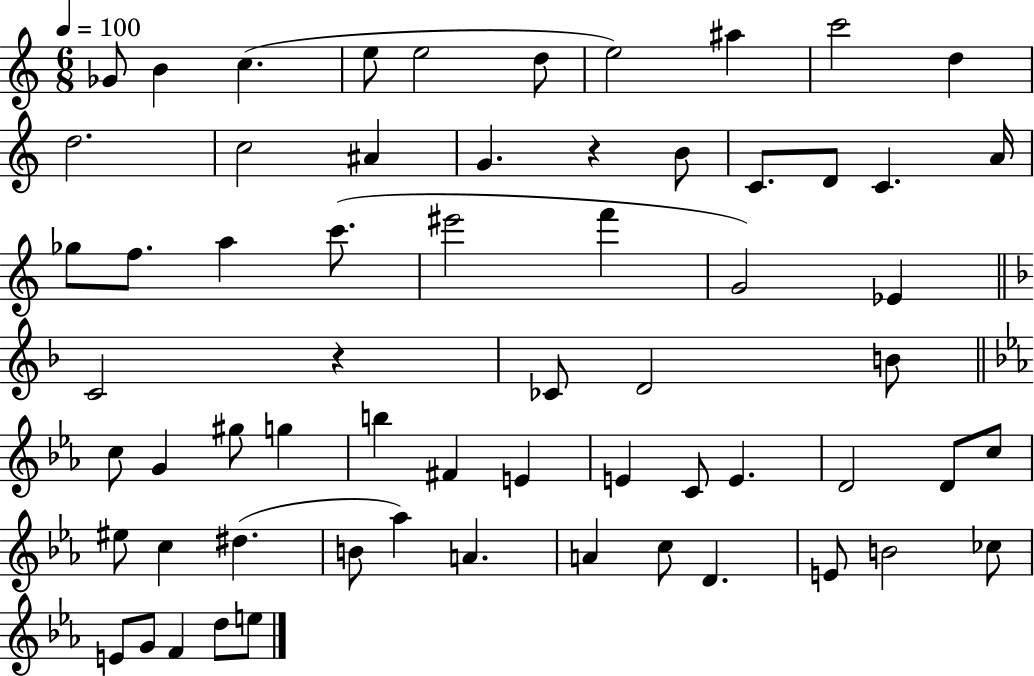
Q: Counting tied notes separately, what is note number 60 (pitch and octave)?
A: D5